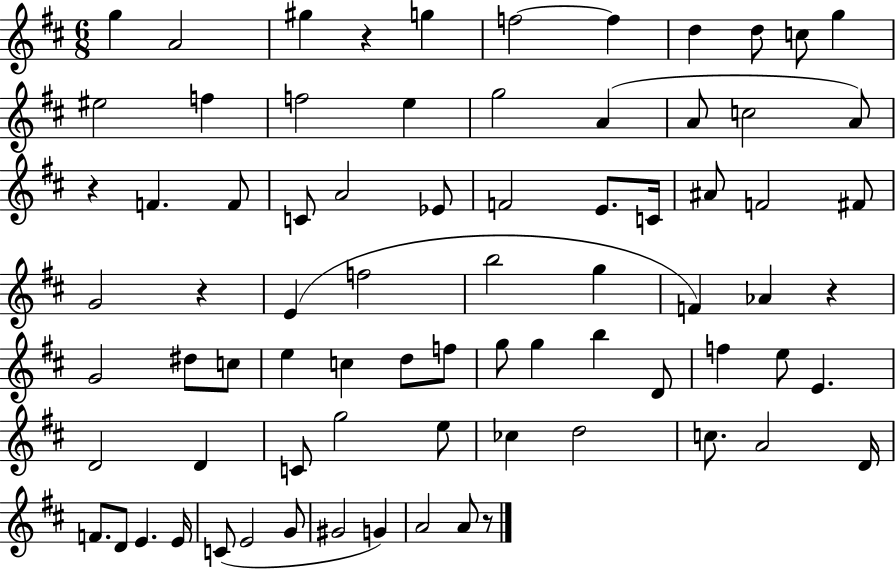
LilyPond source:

{
  \clef treble
  \numericTimeSignature
  \time 6/8
  \key d \major
  g''4 a'2 | gis''4 r4 g''4 | f''2~ f''4 | d''4 d''8 c''8 g''4 | \break eis''2 f''4 | f''2 e''4 | g''2 a'4( | a'8 c''2 a'8) | \break r4 f'4. f'8 | c'8 a'2 ees'8 | f'2 e'8. c'16 | ais'8 f'2 fis'8 | \break g'2 r4 | e'4( f''2 | b''2 g''4 | f'4) aes'4 r4 | \break g'2 dis''8 c''8 | e''4 c''4 d''8 f''8 | g''8 g''4 b''4 d'8 | f''4 e''8 e'4. | \break d'2 d'4 | c'8 g''2 e''8 | ces''4 d''2 | c''8. a'2 d'16 | \break f'8. d'8 e'4. e'16 | c'8( e'2 g'8 | gis'2 g'4) | a'2 a'8 r8 | \break \bar "|."
}